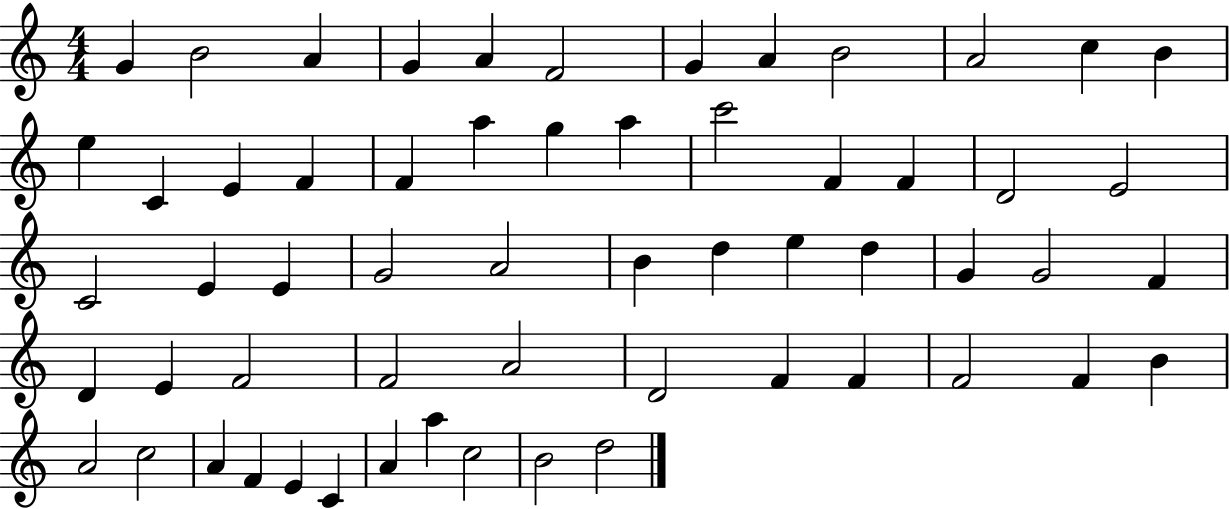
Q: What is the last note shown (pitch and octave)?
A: D5